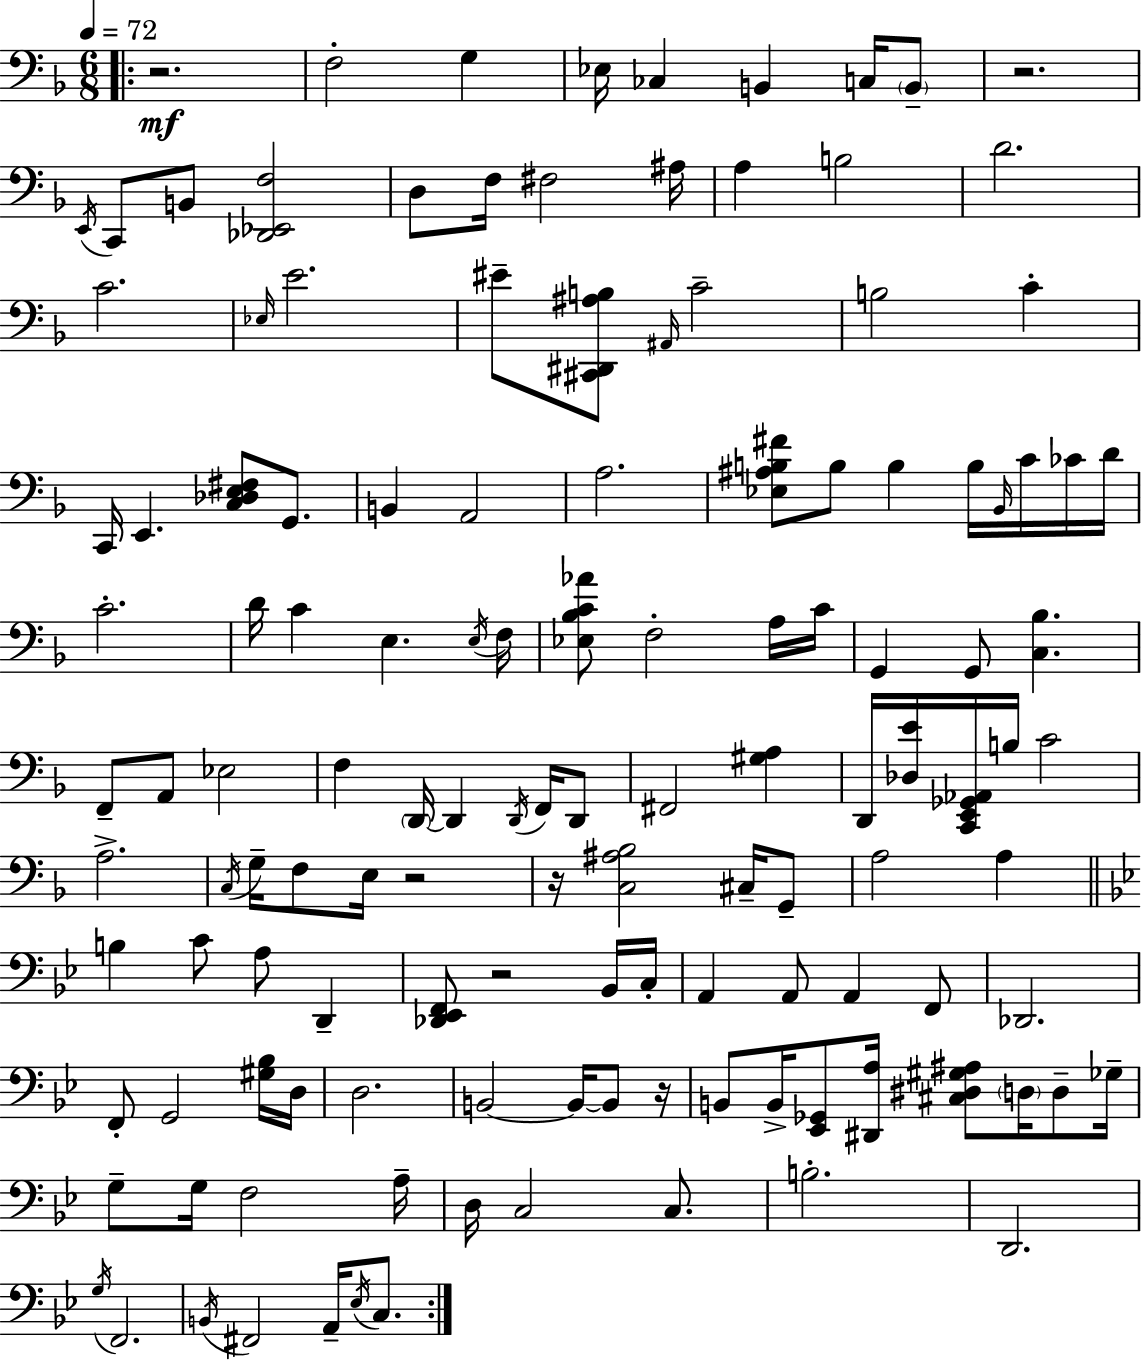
R/h. F3/h G3/q Eb3/s Cb3/q B2/q C3/s B2/e R/h. {E2/s} C2/e B2/e [Db2,Eb2,F3]/h D3/e F3/s F#3/h A#3/s A3/q B3/h D4/h. C4/h. {Eb3/s} E4/h. E#4/e [C#2,D#2,A#3,B3]/e {A#2/s} C4/h B3/h C4/q C2/s E2/q. [C3,Db3,E3,F#3]/e G2/e. B2/q A2/h A3/h. [Eb3,A#3,B3,F#4]/e B3/e B3/q B3/s {Bb2/s} C4/s Cb4/s D4/s C4/h. D4/s C4/q E3/q. {E3/s} F3/s [Eb3,Bb3,C4,Ab4]/e F3/h A3/s C4/s G2/q G2/e [C3,Bb3]/q. F2/e A2/e Eb3/h F3/q D2/s D2/q {D2/s} F2/s D2/e F#2/h [G#3,A3]/q D2/s [Db3,E4]/s [C2,E2,Gb2,Ab2]/s B3/s C4/h A3/h. {C3/s} G3/s F3/e E3/s R/h R/s [C3,A#3,Bb3]/h C#3/s G2/e A3/h A3/q B3/q C4/e A3/e D2/q [Db2,Eb2,F2]/e R/h Bb2/s C3/s A2/q A2/e A2/q F2/e Db2/h. F2/e G2/h [G#3,Bb3]/s D3/s D3/h. B2/h B2/s B2/e R/s B2/e B2/s [Eb2,Gb2]/e [D#2,A3]/s [C#3,D#3,G#3,A#3]/e D3/s D3/e Gb3/s G3/e G3/s F3/h A3/s D3/s C3/h C3/e. B3/h. D2/h. {G3/s} F2/h. {B2/s} F#2/h A2/s {Eb3/s} C3/e.